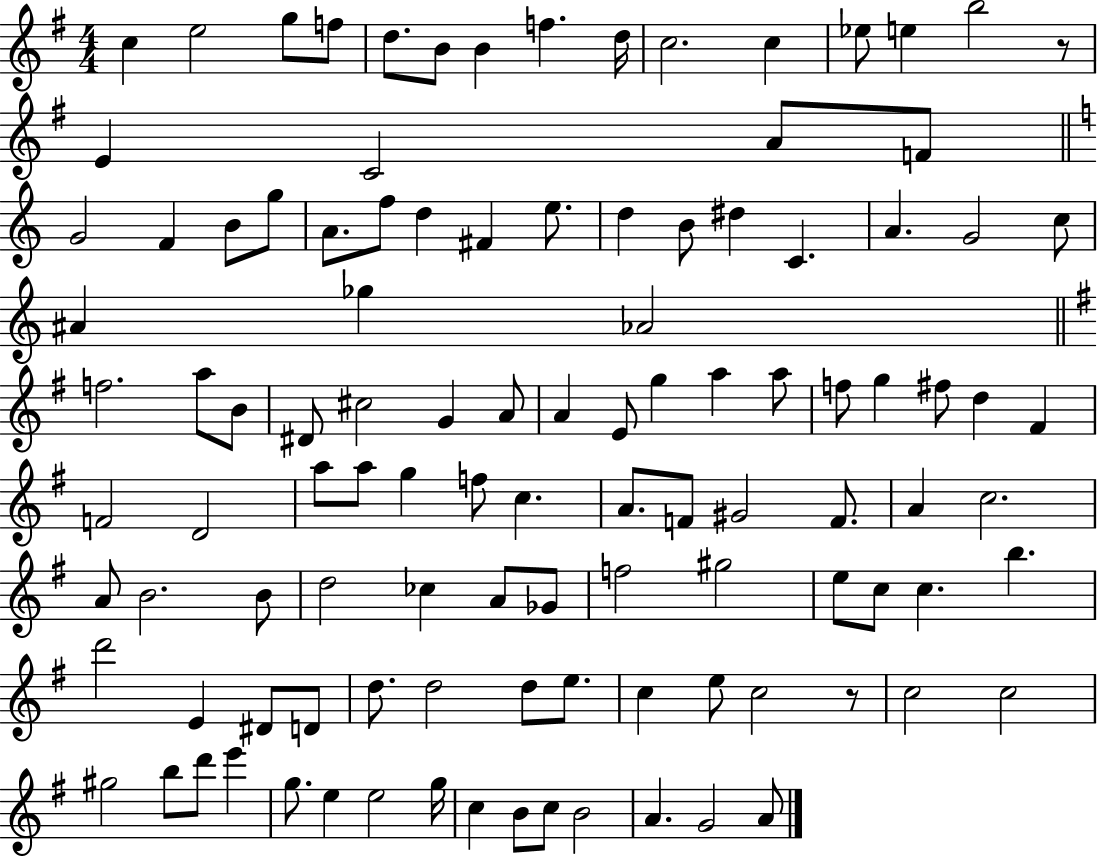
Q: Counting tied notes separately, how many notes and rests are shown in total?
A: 110